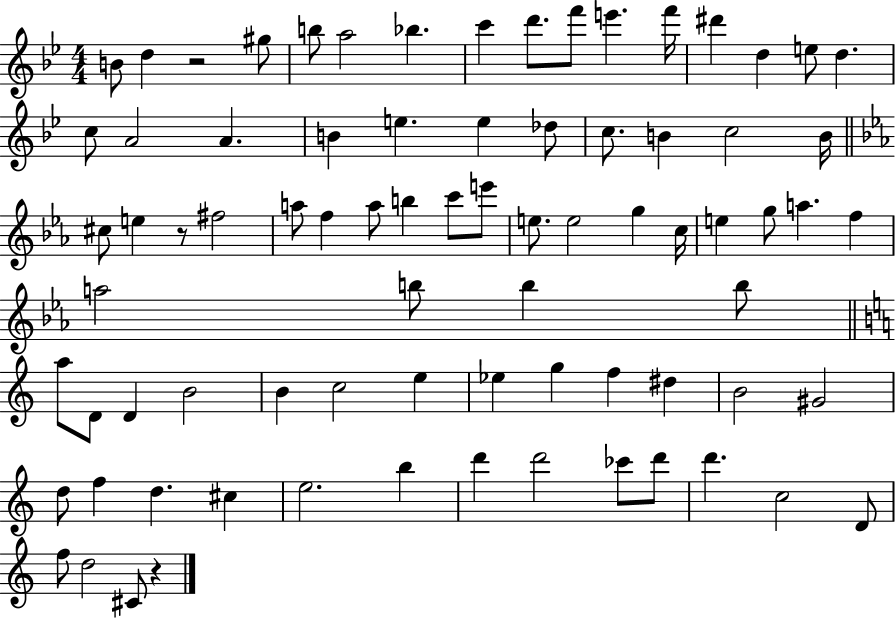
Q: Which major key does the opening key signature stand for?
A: Bb major